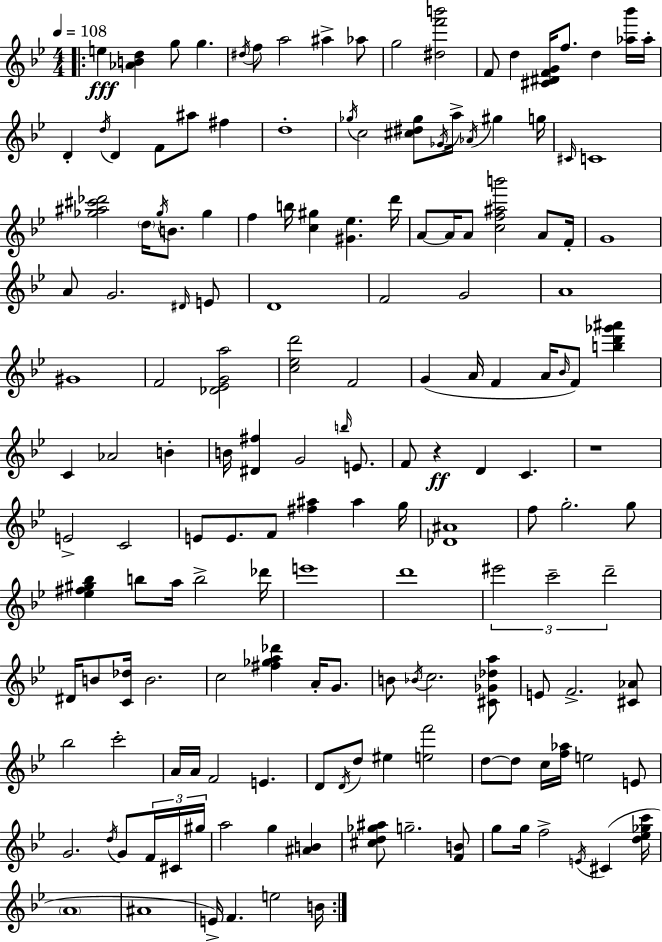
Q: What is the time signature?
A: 4/4